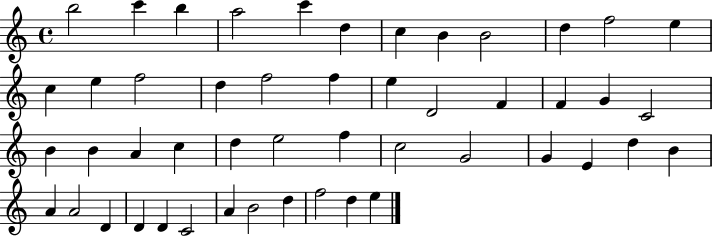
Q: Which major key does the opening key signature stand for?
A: C major